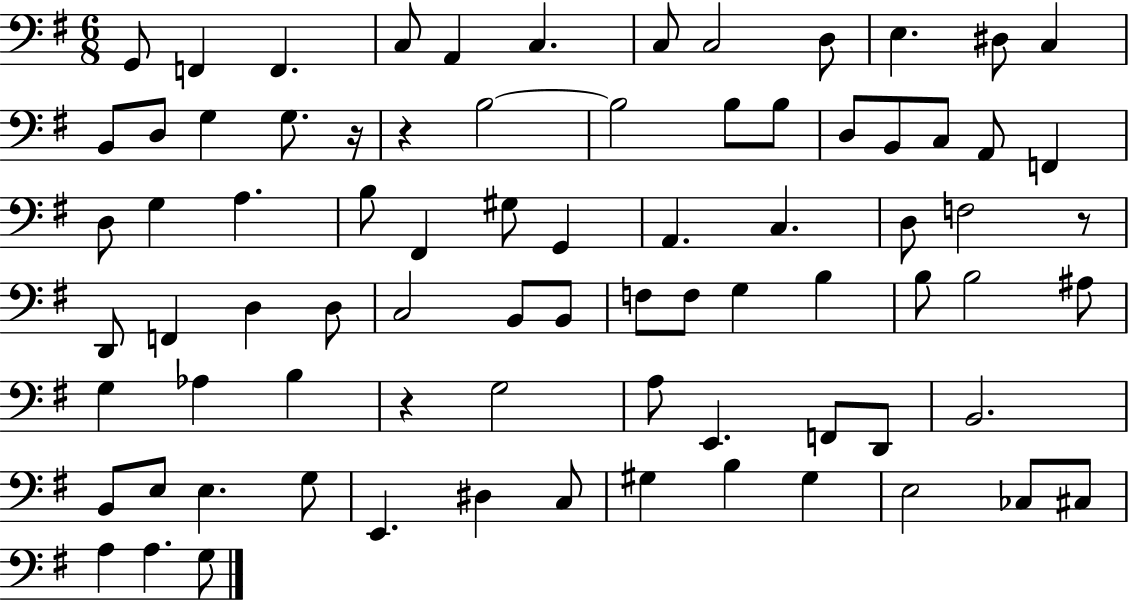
G2/e F2/q F2/q. C3/e A2/q C3/q. C3/e C3/h D3/e E3/q. D#3/e C3/q B2/e D3/e G3/q G3/e. R/s R/q B3/h B3/h B3/e B3/e D3/e B2/e C3/e A2/e F2/q D3/e G3/q A3/q. B3/e F#2/q G#3/e G2/q A2/q. C3/q. D3/e F3/h R/e D2/e F2/q D3/q D3/e C3/h B2/e B2/e F3/e F3/e G3/q B3/q B3/e B3/h A#3/e G3/q Ab3/q B3/q R/q G3/h A3/e E2/q. F2/e D2/e B2/h. B2/e E3/e E3/q. G3/e E2/q. D#3/q C3/e G#3/q B3/q G#3/q E3/h Cb3/e C#3/e A3/q A3/q. G3/e